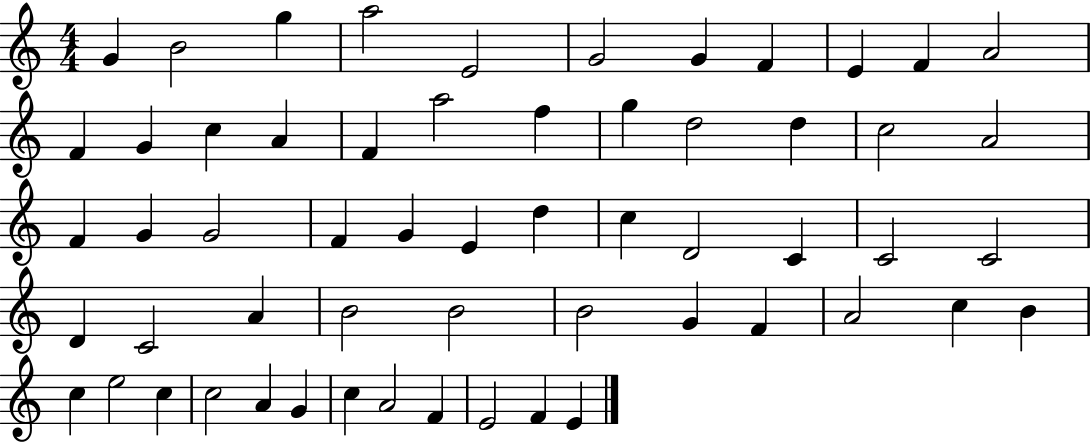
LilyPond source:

{
  \clef treble
  \numericTimeSignature
  \time 4/4
  \key c \major
  g'4 b'2 g''4 | a''2 e'2 | g'2 g'4 f'4 | e'4 f'4 a'2 | \break f'4 g'4 c''4 a'4 | f'4 a''2 f''4 | g''4 d''2 d''4 | c''2 a'2 | \break f'4 g'4 g'2 | f'4 g'4 e'4 d''4 | c''4 d'2 c'4 | c'2 c'2 | \break d'4 c'2 a'4 | b'2 b'2 | b'2 g'4 f'4 | a'2 c''4 b'4 | \break c''4 e''2 c''4 | c''2 a'4 g'4 | c''4 a'2 f'4 | e'2 f'4 e'4 | \break \bar "|."
}